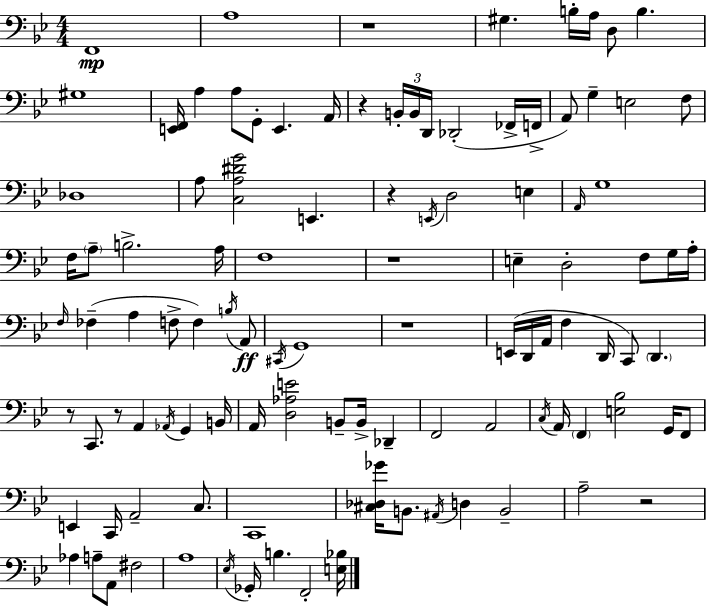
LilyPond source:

{
  \clef bass
  \numericTimeSignature
  \time 4/4
  \key bes \major
  f,1\mp | a1 | r1 | gis4. b16-. a16 d8 b4. | \break gis1 | <e, f,>16 a4 a8 g,8-. e,4. a,16 | r4 \tuplet 3/2 { b,16-. b,16 d,16 } des,2-.( fes,16-> f,16-> | a,8) g4-- e2 f8 | \break des1 | a8 <c a dis' g'>2 e,4. | r4 \acciaccatura { e,16 } d2 e4 | \grace { a,16 } g1 | \break f16 \parenthesize a8-- b2.-> a16 | f1 | r1 | e4-- d2-. f8 g16 a16-. | \break \grace { f16 } fes4--( a4 f8-> f4) \acciaccatura { b16 } a,8\ff | \acciaccatura { cis,16 } g,1 | r1 | e,16( d,16 a,16 f4 d,16 c,8) \parenthesize d,4. | \break r8 c,8. r8 a,4 \acciaccatura { aes,16 } g,4 b,16 | a,16 <d aes e'>2 b,8-- b,16-> des,4-- | f,2 a,2 | \acciaccatura { c16 } a,16 \parenthesize f,4 <e bes>2 g,16 f,8 | \break e,4 c,16 a,2-- c8. | c,1 | <cis des ges'>16 b,8. \acciaccatura { ais,16 } d4 b,2-- | a2-- r2 | \break aes4 a8-- a,8 fis2 | a1 | \acciaccatura { ees16 } ges,16-. b4. f,2-. <e bes>16 | \bar "|."
}